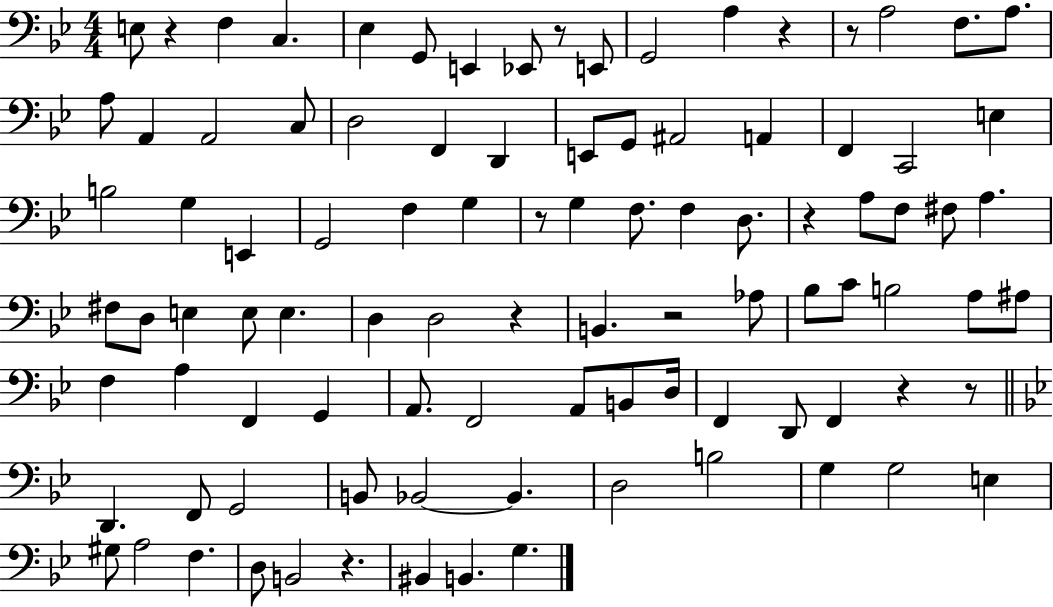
{
  \clef bass
  \numericTimeSignature
  \time 4/4
  \key bes \major
  e8 r4 f4 c4. | ees4 g,8 e,4 ees,8 r8 e,8 | g,2 a4 r4 | r8 a2 f8. a8. | \break a8 a,4 a,2 c8 | d2 f,4 d,4 | e,8 g,8 ais,2 a,4 | f,4 c,2 e4 | \break b2 g4 e,4 | g,2 f4 g4 | r8 g4 f8. f4 d8. | r4 a8 f8 fis8 a4. | \break fis8 d8 e4 e8 e4. | d4 d2 r4 | b,4. r2 aes8 | bes8 c'8 b2 a8 ais8 | \break f4 a4 f,4 g,4 | a,8. f,2 a,8 b,8 d16 | f,4 d,8 f,4 r4 r8 | \bar "||" \break \key g \minor d,4. f,8 g,2 | b,8 bes,2~ bes,4. | d2 b2 | g4 g2 e4 | \break gis8 a2 f4. | d8 b,2 r4. | bis,4 b,4. g4. | \bar "|."
}